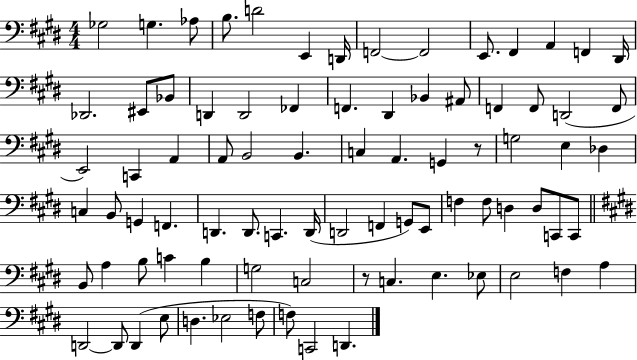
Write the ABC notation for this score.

X:1
T:
M:4/4
L:1/8
K:E clef=bass
_G,4 =G,3 _A, | B,3/2 =D4 E,,2 =D,,/2 | =F,,4- =F,,4 | E,,3/2 F,,2 A,,2 =F,,2 D,,/2 |
_D,,6 ^E,, _B,, | =D,,2 =D,,4 _F,,2 | =F,,3 D,,2 _B,,2 ^A,, | =F,,2 =F,, (=D,,4 =F,, |
E,,4) =C,,2 A,,2 | A,, B,,4 B,,3 | =C,2 A,,3 =G,,2 z | =G,4 E,2 _D,2 |
=C,2 B,, =G,,2 =F,,3 | =D,,3 =D,,3/2 =C,,3 (=D,,/2 | =D,,4 =F,,2 =G,,) E,, | =F,2 =F, =D,2 =D, =C,, =C,, ||
K:E clef=bass
B,, A,2 B, =C2 B,2 | =G,4 =C,4 | z =C,3 E,3 _E, | E,4 =F,2 A,2 |
=D,,4- =D,, (=D,,2 E, | =D,3 _E,4 =F, | =F,) =C,,4 =D,,3 |]